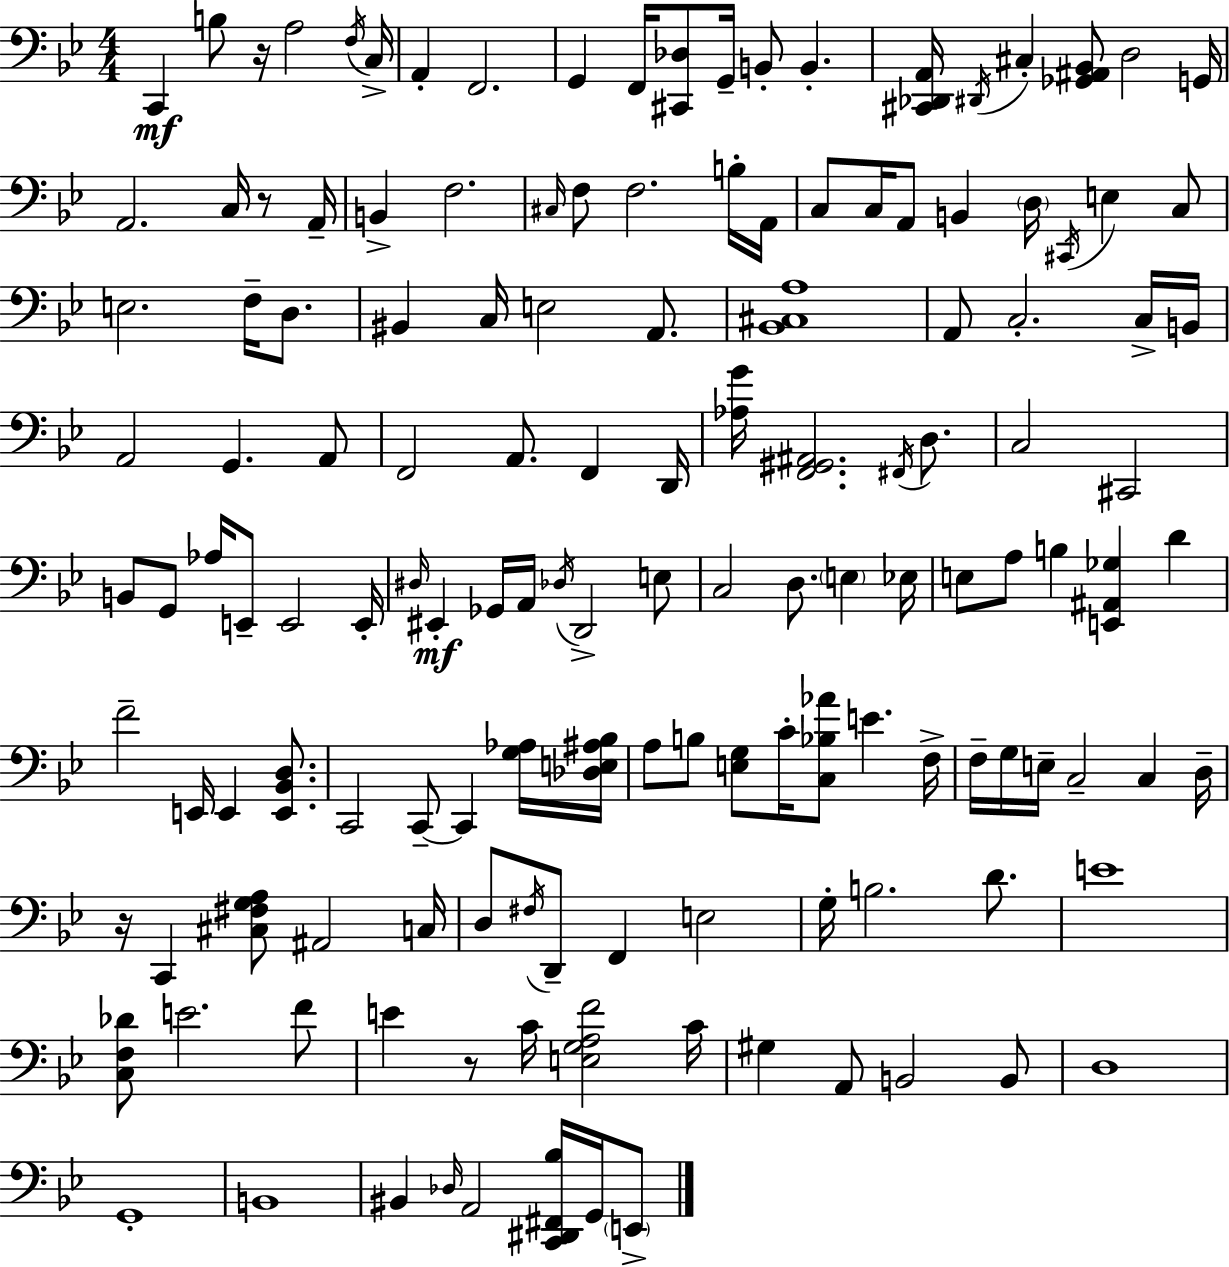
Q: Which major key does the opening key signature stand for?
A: Bb major